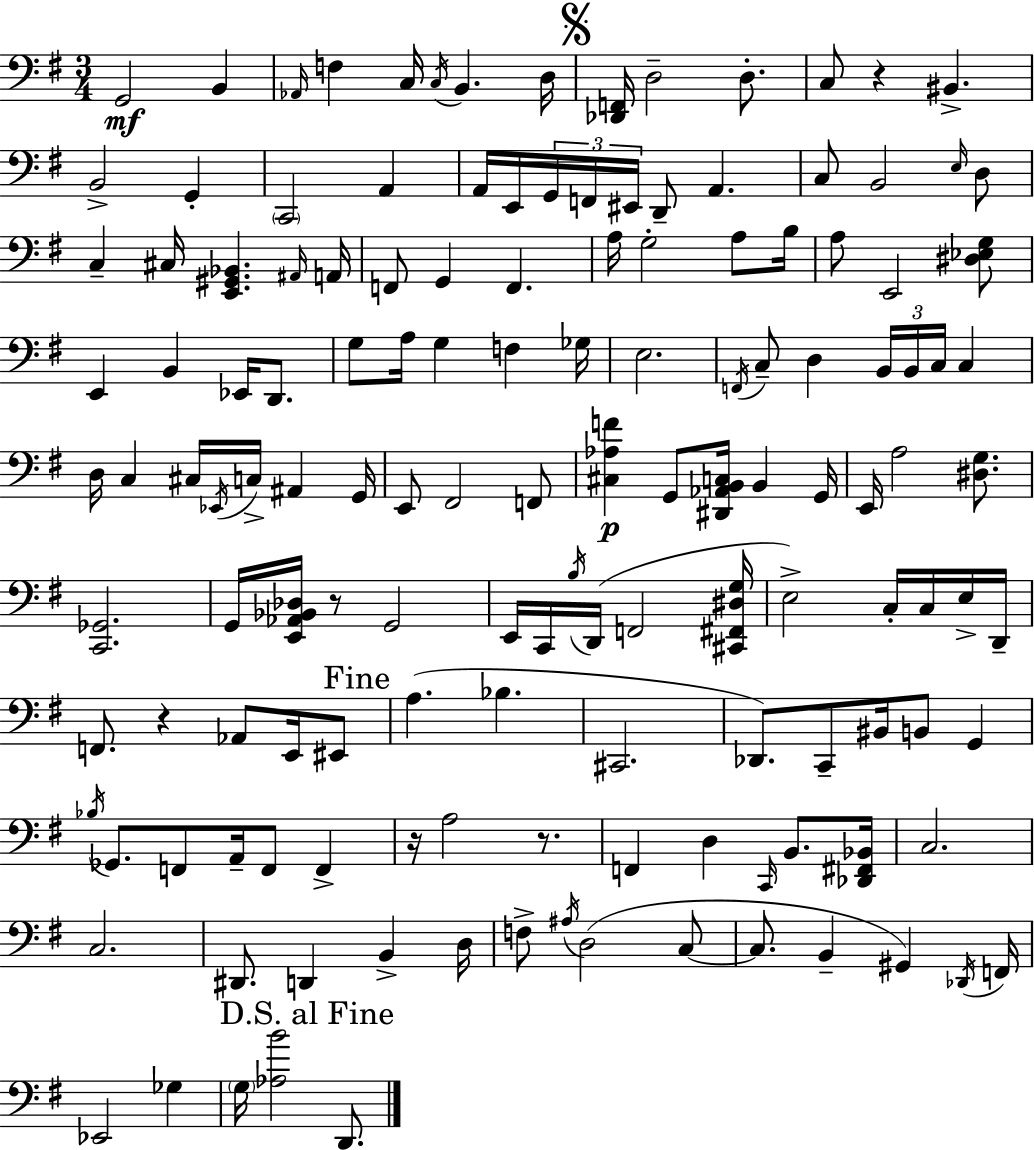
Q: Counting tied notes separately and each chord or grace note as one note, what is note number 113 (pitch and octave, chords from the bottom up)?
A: F2